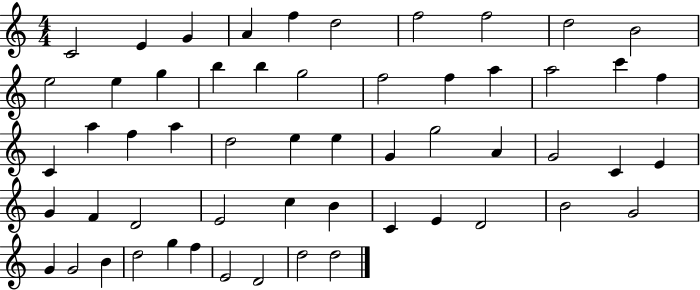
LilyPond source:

{
  \clef treble
  \numericTimeSignature
  \time 4/4
  \key c \major
  c'2 e'4 g'4 | a'4 f''4 d''2 | f''2 f''2 | d''2 b'2 | \break e''2 e''4 g''4 | b''4 b''4 g''2 | f''2 f''4 a''4 | a''2 c'''4 f''4 | \break c'4 a''4 f''4 a''4 | d''2 e''4 e''4 | g'4 g''2 a'4 | g'2 c'4 e'4 | \break g'4 f'4 d'2 | e'2 c''4 b'4 | c'4 e'4 d'2 | b'2 g'2 | \break g'4 g'2 b'4 | d''2 g''4 f''4 | e'2 d'2 | d''2 d''2 | \break \bar "|."
}